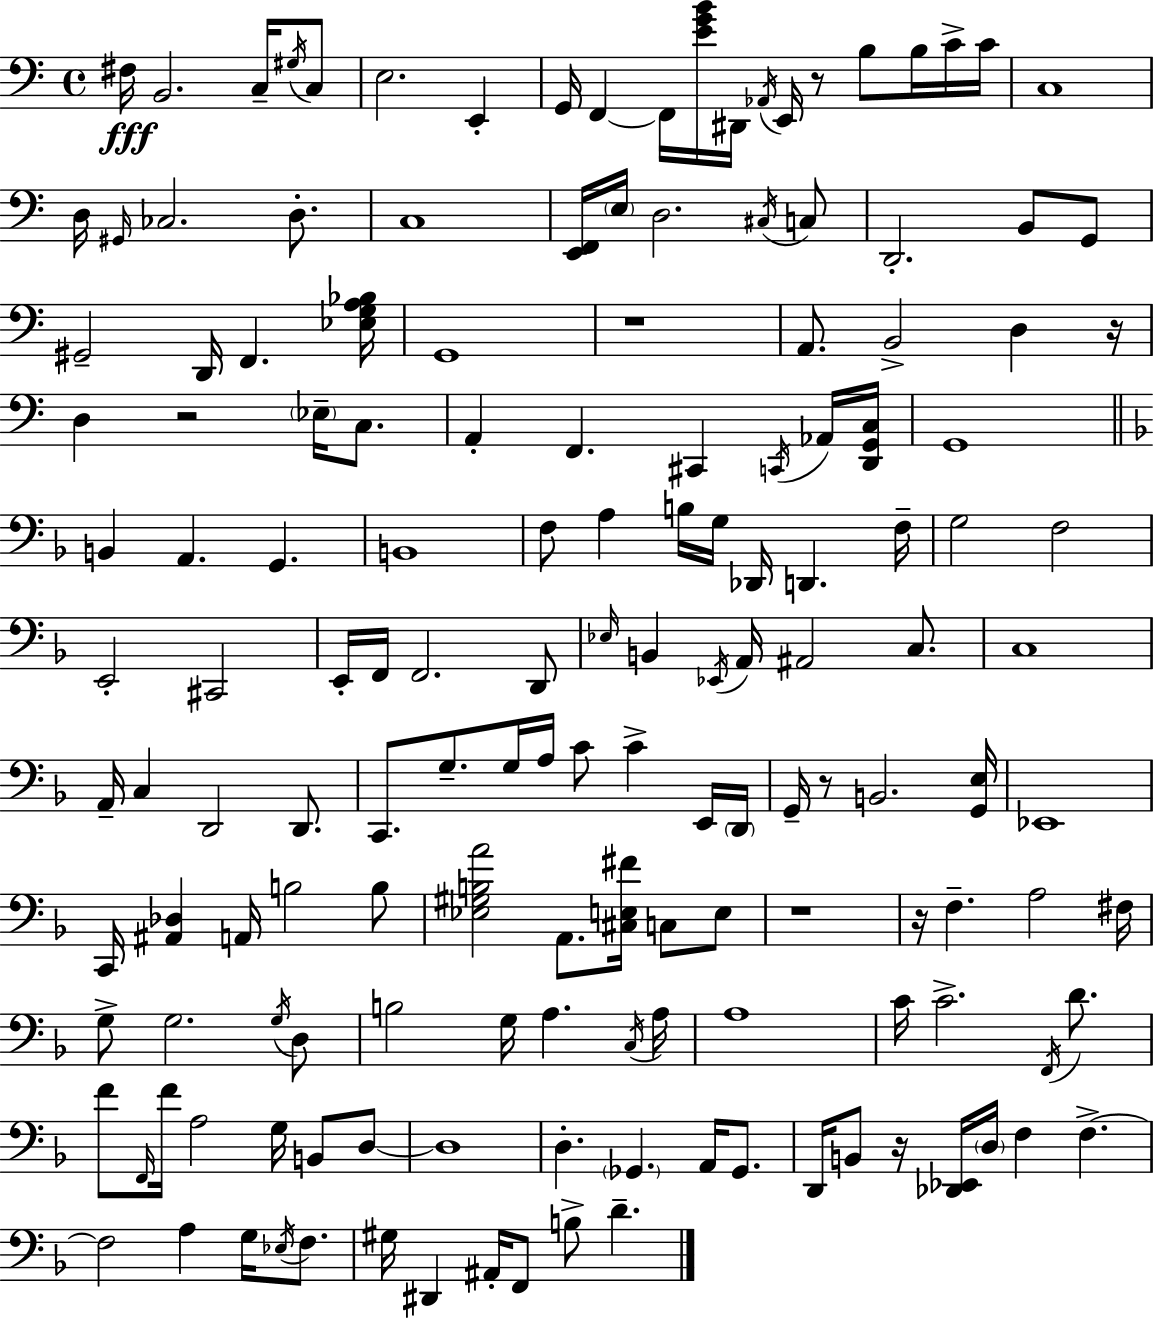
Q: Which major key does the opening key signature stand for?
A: C major